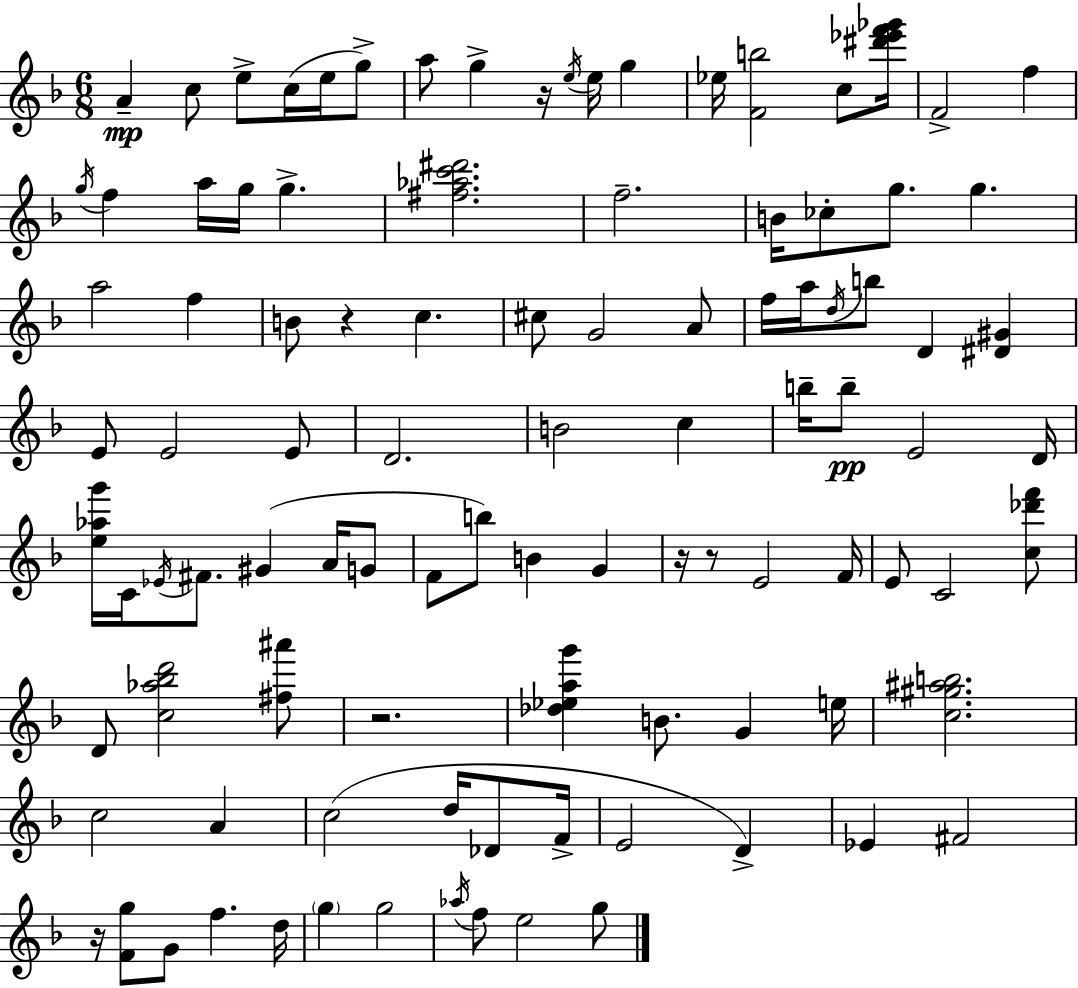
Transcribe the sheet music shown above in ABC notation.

X:1
T:
M:6/8
L:1/8
K:Dm
!mp!!tenuto!A2 c !accent!e (c/2 e/2 !accent!g) | a !accent!g2 z/2 {/e/2} e/2 g2 | _e/2 [F=b]4 c [^d'_e'f'_g']/2 | !accent!F4 f2 |
{/g/2} f2 a/2 g/2 !accent!g3 | [^f_ac'^d']6 | !tenuto!f6 | =B/2 ._c g3/2 g3 |
a4 f2 | =B z2 c3 | ^c G4 A | f/2 a/2 {/d/2} =b D2 [^D^G]2 |
E E4 E | D6 | =B4 c2 | !tenuto!=b/2 !pp!!tenuto!=b E4 D/2 |
[e_ag']/2 C/2 {/_E/2} ^F3/2 (^G2 =A/2 =G | F =b) =B2 G2 | z/2 z E4 F/2 | E C4 [c_d'f'] |
D [c_abd']4 [^f^a'] | z6 | [_d_eag']2 =B3/2 G2 =e/2 | [c^g^a=b]6 |
c4 A2 | (c4 d/2 _D !accent!F/2 | E4 !accent!D2) | _E2 ^F4 |
z/2 [Fg] G f3 d/2 | g2 g4 | {/_a/2} f e4 g |]